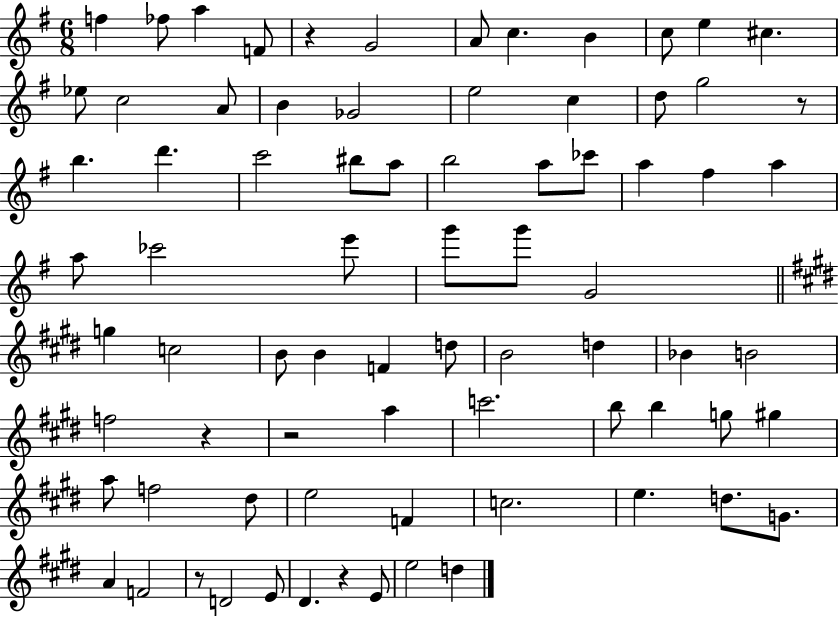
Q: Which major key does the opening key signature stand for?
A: G major